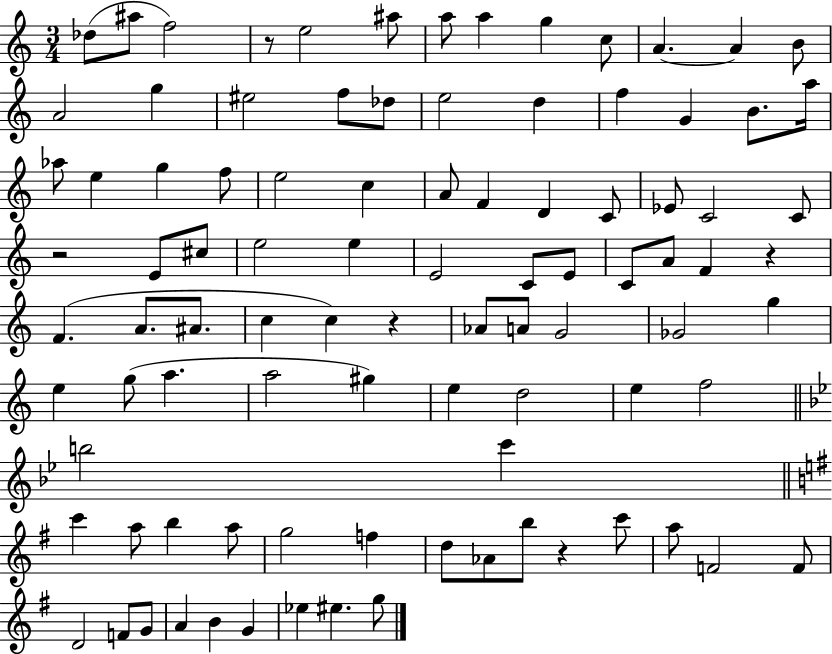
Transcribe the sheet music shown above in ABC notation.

X:1
T:
M:3/4
L:1/8
K:C
(_d ^a f4) | z e4 ^a | a a2 g2 c | A3- A2 B |
A4 g2 | ^e4 f _d | e4 d2 | f2 G2 B3/2 a/2 |
_a e2 g2 f | e4 c2 | A F2 D2 C | _E C4 C |
z4 E ^c | e4 e2 | E4 C E | C A F2 z2 |
(F3 A3/2 ^A3/2 | c2 c2) z2 | _A =A G4 | _G4 =g2 |
e2 (g a3 | a4 ^g2) | e2 d4 | e2 f4 ||
K:Bb
=b4 c'2 ||
K:G
c'2 a b2 a | g4 =f2 | d _A b z2 c' | a =F4 =F |
D4 =F G | A2 B2 G2 | _e2 ^e3 g |]